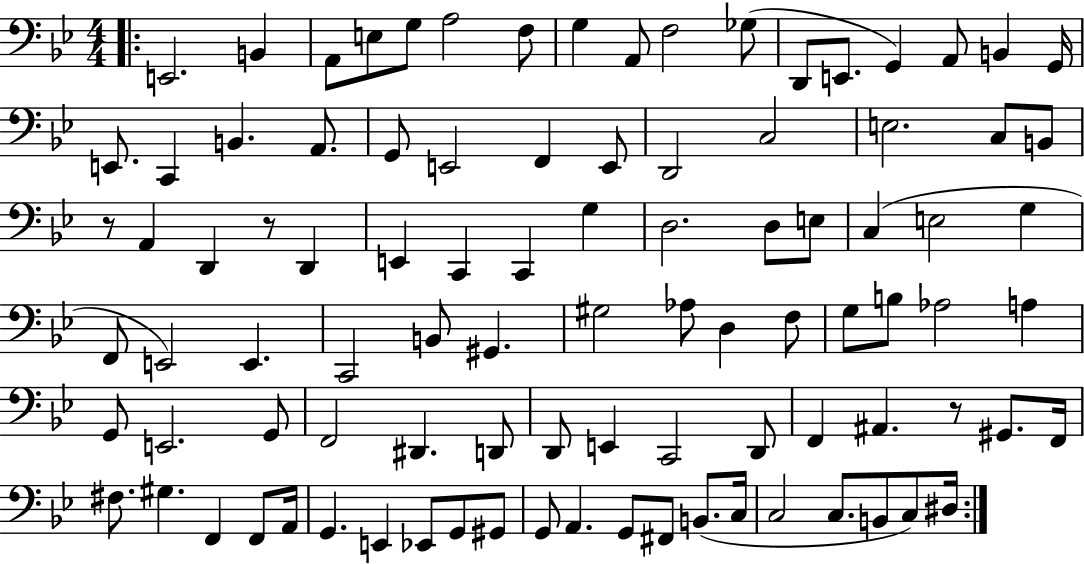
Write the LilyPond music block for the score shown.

{
  \clef bass
  \numericTimeSignature
  \time 4/4
  \key bes \major
  \repeat volta 2 { \bar ".|:" e,2. b,4 | a,8 e8 g8 a2 f8 | g4 a,8 f2 ges8( | d,8 e,8. g,4) a,8 b,4 g,16 | \break e,8. c,4 b,4. a,8. | g,8 e,2 f,4 e,8 | d,2 c2 | e2. c8 b,8 | \break r8 a,4 d,4 r8 d,4 | e,4 c,4 c,4 g4 | d2. d8 e8 | c4( e2 g4 | \break f,8 e,2) e,4. | c,2 b,8 gis,4. | gis2 aes8 d4 f8 | g8 b8 aes2 a4 | \break g,8 e,2. g,8 | f,2 dis,4. d,8 | d,8 e,4 c,2 d,8 | f,4 ais,4. r8 gis,8. f,16 | \break fis8. gis4. f,4 f,8 a,16 | g,4. e,4 ees,8 g,8 gis,8 | g,8 a,4. g,8 fis,8 b,8.( c16 | c2 c8. b,8 c8) dis16 | \break }
}